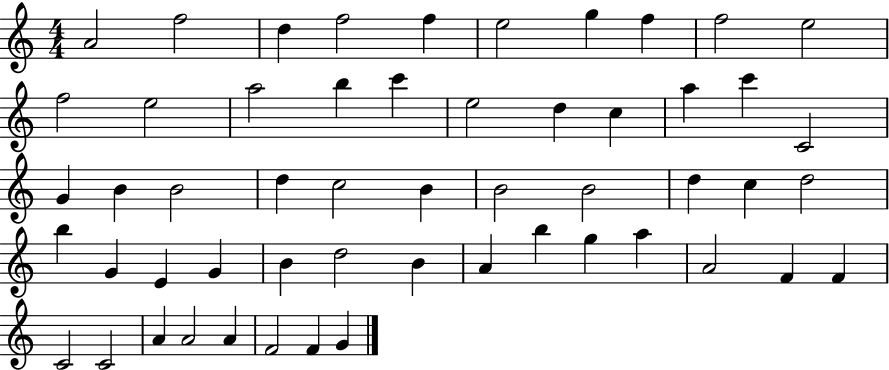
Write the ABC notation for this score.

X:1
T:
M:4/4
L:1/8
K:C
A4 f4 | d2 f4 f2 | e4 g2 f2 | f4 e4 |
f4 e4 | a4 b2 c'2 | e4 d2 c2 | a2 c'2 C4 |
G2 B2 B4 | d2 c4 B2 | B4 B4 | d2 c2 d4 |
b2 G2 E2 G2 | B2 d4 B2 | A2 b2 g2 a2 | A4 F2 F2 |
C4 C4 | A2 A4 A2 | F4 F2 G2 |]